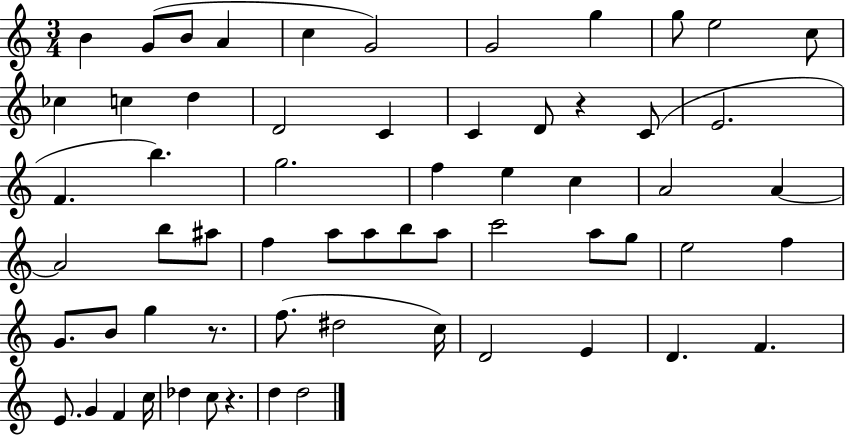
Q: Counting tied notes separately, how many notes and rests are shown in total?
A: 62